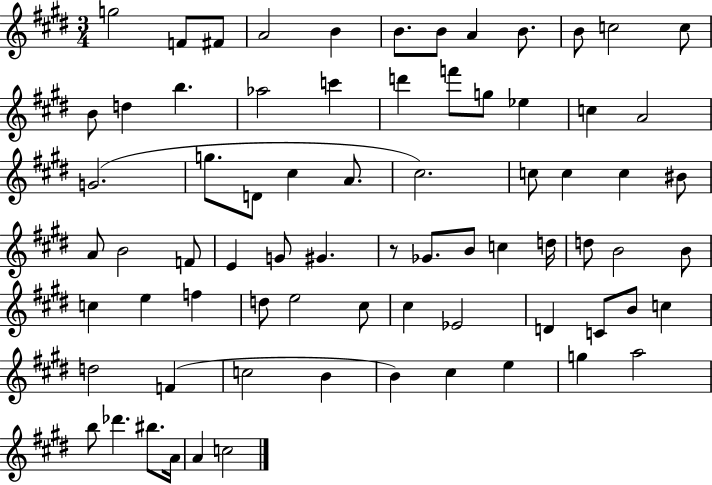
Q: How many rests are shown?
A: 1